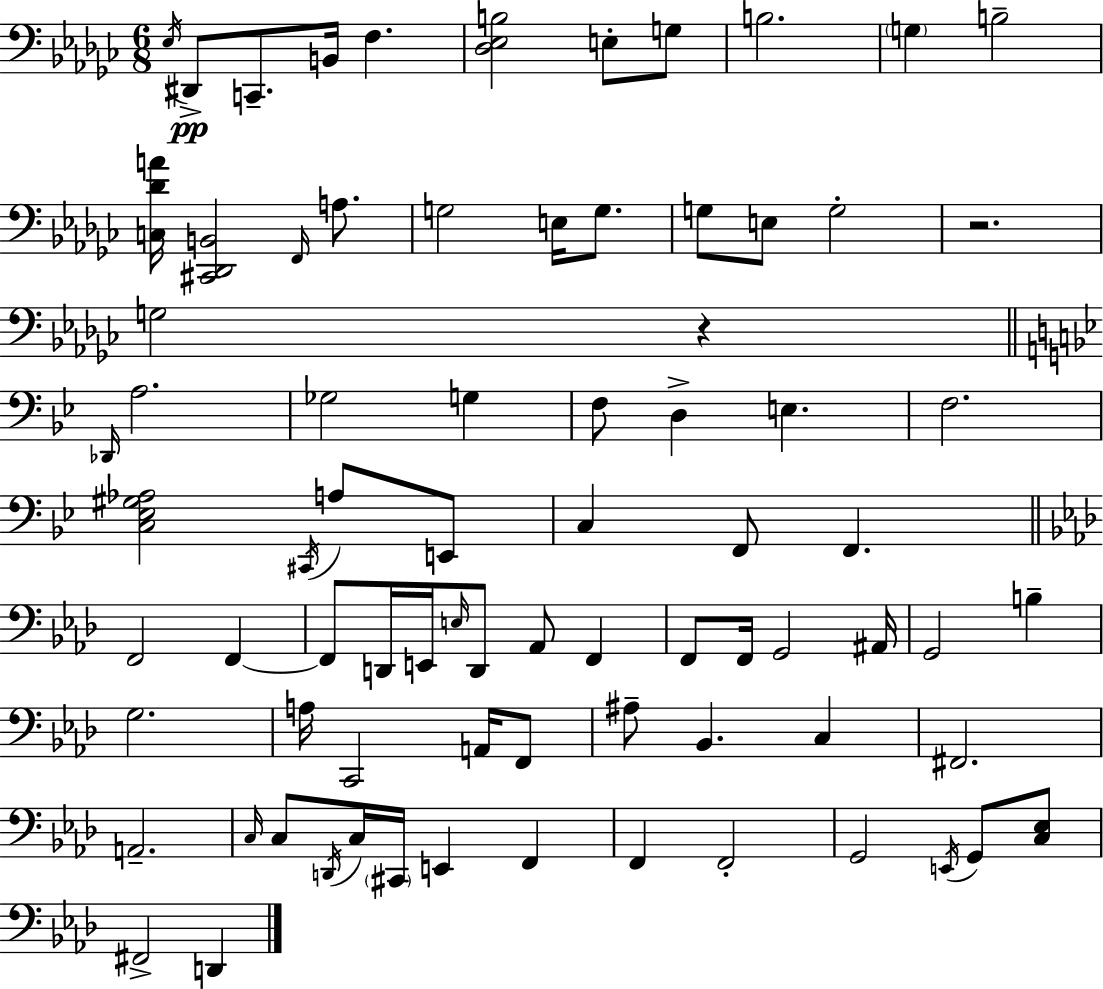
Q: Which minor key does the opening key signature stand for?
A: Eb minor